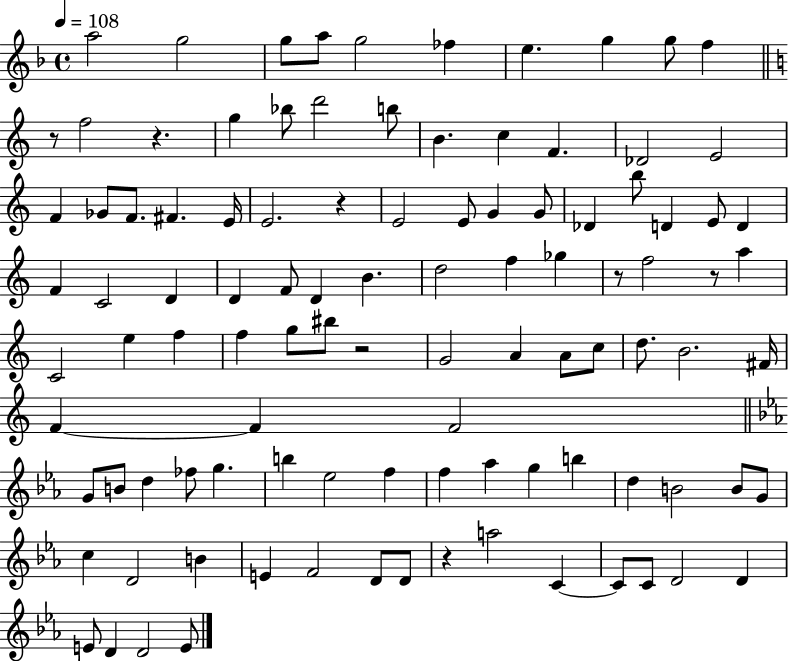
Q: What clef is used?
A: treble